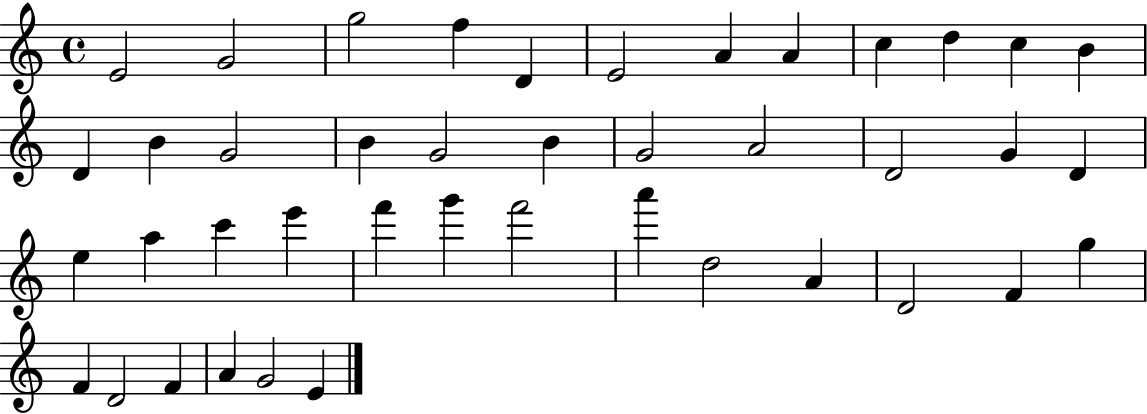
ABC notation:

X:1
T:
M:C
L:1/8
K:C
E4 G4 | g4 f2 D2 | E4 A2 A2 | c2 d2 c2 B2 |
D2 B2 G4 | B2 G4 B2 | G4 A4 | D4 G2 D2 |
e2 a2 c'2 e'2 | f'2 g'2 f'4 | a'2 d4 A2 | D4 F2 g2 |
F2 D4 F2 | A2 G4 E2 |]